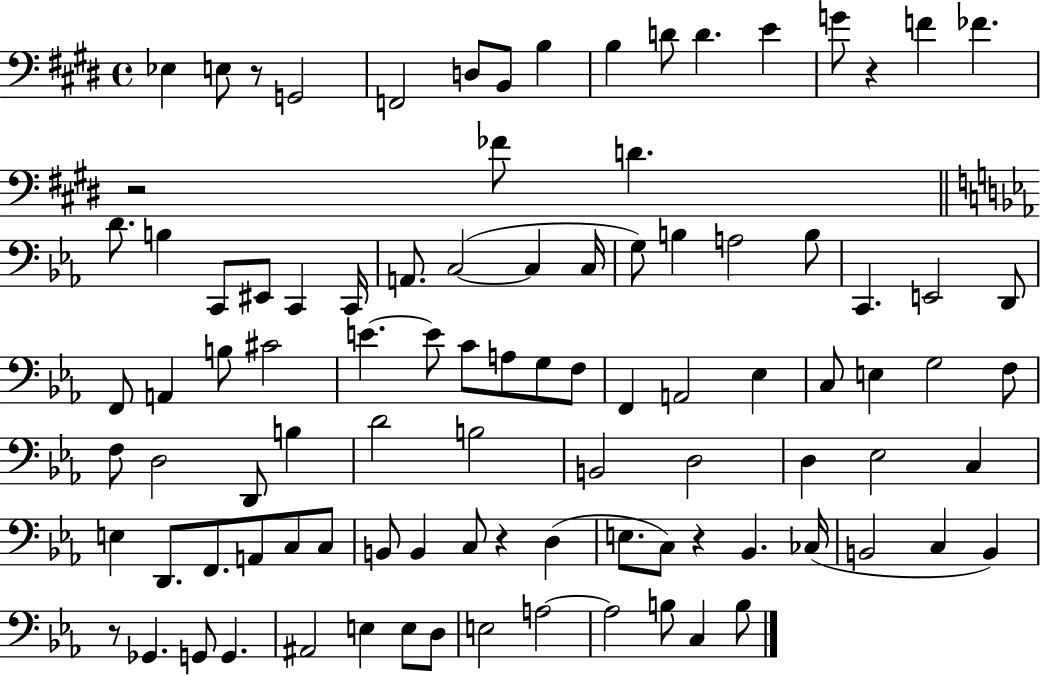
Eb3/q E3/e R/e G2/h F2/h D3/e B2/e B3/q B3/q D4/e D4/q. E4/q G4/e R/q F4/q Fb4/q. R/h Fb4/e D4/q. D4/e. B3/q C2/e E#2/e C2/q C2/s A2/e. C3/h C3/q C3/s G3/e B3/q A3/h B3/e C2/q. E2/h D2/e F2/e A2/q B3/e C#4/h E4/q. E4/e C4/e A3/e G3/e F3/e F2/q A2/h Eb3/q C3/e E3/q G3/h F3/e F3/e D3/h D2/e B3/q D4/h B3/h B2/h D3/h D3/q Eb3/h C3/q E3/q D2/e. F2/e. A2/e C3/e C3/e B2/e B2/q C3/e R/q D3/q E3/e. C3/e R/q Bb2/q. Cb3/s B2/h C3/q B2/q R/e Gb2/q. G2/e G2/q. A#2/h E3/q E3/e D3/e E3/h A3/h A3/h B3/e C3/q B3/e